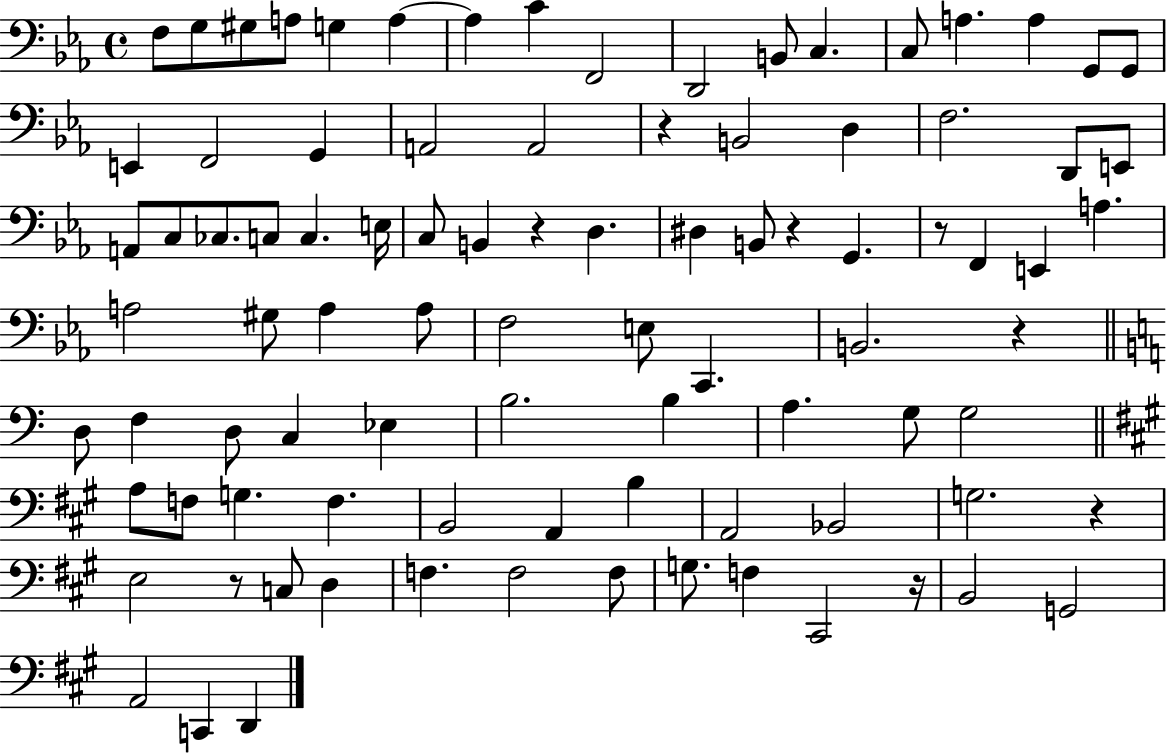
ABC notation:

X:1
T:
M:C
L:1/8
K:Eb clef=bass
F, G, ^G, =A, =G,2 =A,2- | =A,2 C2 F,,4 | D,,4 =B,, C,3 | C, =A,3 =A,2 G,, G,, |
=E,,2 F,,4 G,,2 | =A,,4 =A,,4 | z2 =B,,4 D,2 | F,6 D,, =E,, |
=A,, C, _C,3/2 =C, =C,3 =E,/2 | C, =B,,2 z2 D,3 | ^D,2 =B,, z2 G,,3 | z F,,2 =E,,2 =A,3 |
=A,4 ^G, =A,2 =A, | F,4 =E, C,,3 | =B,,6 z2 ||
K:C clef=bass
D, F,2 D, C,2 _E,2 | B,6 B,2 | A,3 G, G,4 ||
K:A clef=bass
A, =F, =G,3 =F,3 | B,,4 A,,2 B,2 | A,,4 _B,,4 | =G,6 z2 |
E,4 z =C, D,2 | =F,3 =F,4 =F, | =G,3/2 =F,2 C,,4 z/2 | B,,4 =G,,4 |
A,,4 =C,,2 D,,2 |]